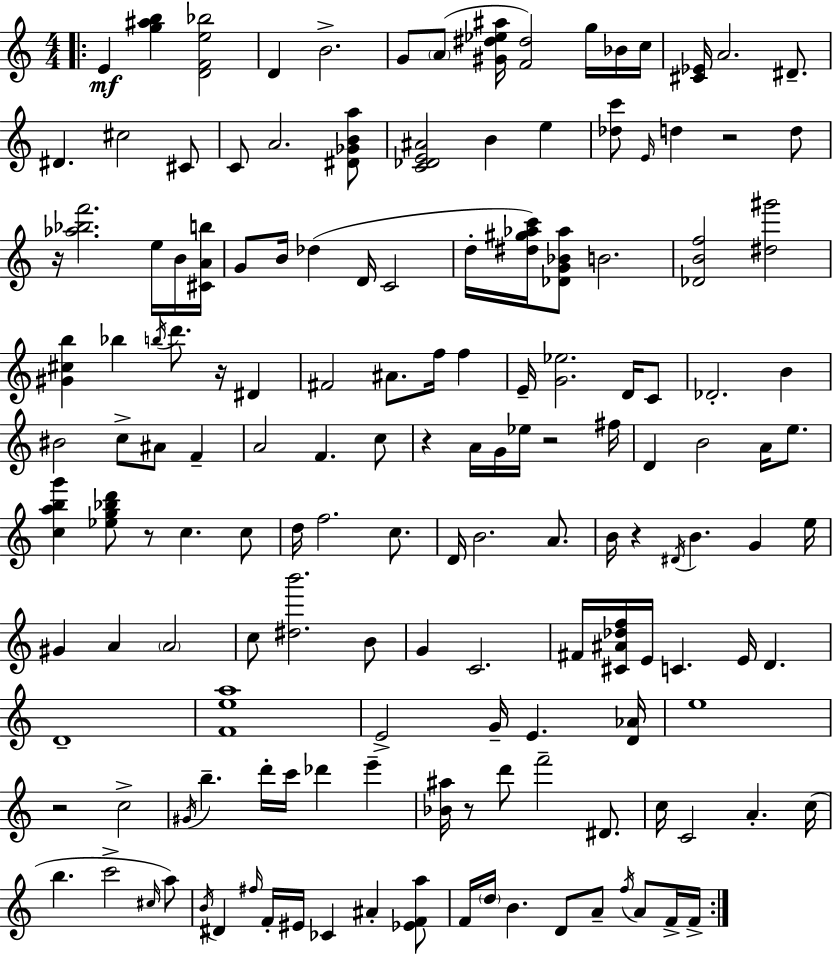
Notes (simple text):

E4/q [G5,A#5,B5]/q [D4,F4,E5,Bb5]/h D4/q B4/h. G4/e A4/e [G#4,D#5,Eb5,A#5]/s [F4,D#5]/h G5/s Bb4/s C5/s [C#4,Eb4]/s A4/h. D#4/e. D#4/q. C#5/h C#4/e C4/e A4/h. [D#4,Gb4,B4,A5]/e [C4,Db4,E4,A#4]/h B4/q E5/q [Db5,C6]/e {E4/s} D5/q R/h D5/e R/s [Ab5,Bb5,F6]/h. E5/s B4/s [C#4,A4,B5]/s G4/e B4/s Db5/q D4/s C4/h D5/s [D#5,G#5,Ab5,C6]/s [Db4,G4,Bb4,Ab5]/e B4/h. [Db4,B4,F5]/h [D#5,G#6]/h [G#4,C#5,B5]/q Bb5/q {B5/s} D6/e. R/s D#4/q F#4/h A#4/e. F5/s F5/q E4/s [G4,Eb5]/h. D4/s C4/e Db4/h. B4/q B#4/h C5/e A#4/e F4/q A4/h F4/q. C5/e R/q A4/s G4/s Eb5/s R/h F#5/s D4/q B4/h A4/s E5/e. [C5,A5,B5,G6]/q [Eb5,G5,Bb5,D6]/e R/e C5/q. C5/e D5/s F5/h. C5/e. D4/s B4/h. A4/e. B4/s R/q {D#4/s} B4/q. G4/q E5/s G#4/q A4/q A4/h C5/e [D#5,B6]/h. B4/e G4/q C4/h. F#4/s [C#4,A#4,Db5,F5]/s E4/s C4/q. E4/s D4/q. D4/w [F4,E5,A5]/w E4/h G4/s E4/q. [D4,Ab4]/s E5/w R/h C5/h {G#4/s} B5/q. D6/s C6/s Db6/q E6/q [Bb4,A#5]/s R/e D6/e F6/h D#4/e. C5/s C4/h A4/q. C5/s B5/q. C6/h {C#5/s} A5/e {B4/s} D#4/q {F#5/s} F4/s E#4/s Cb4/q A#4/q [Eb4,F4,A5]/e F4/s D5/s B4/q. D4/e A4/e {F5/s} A4/e F4/s F4/s